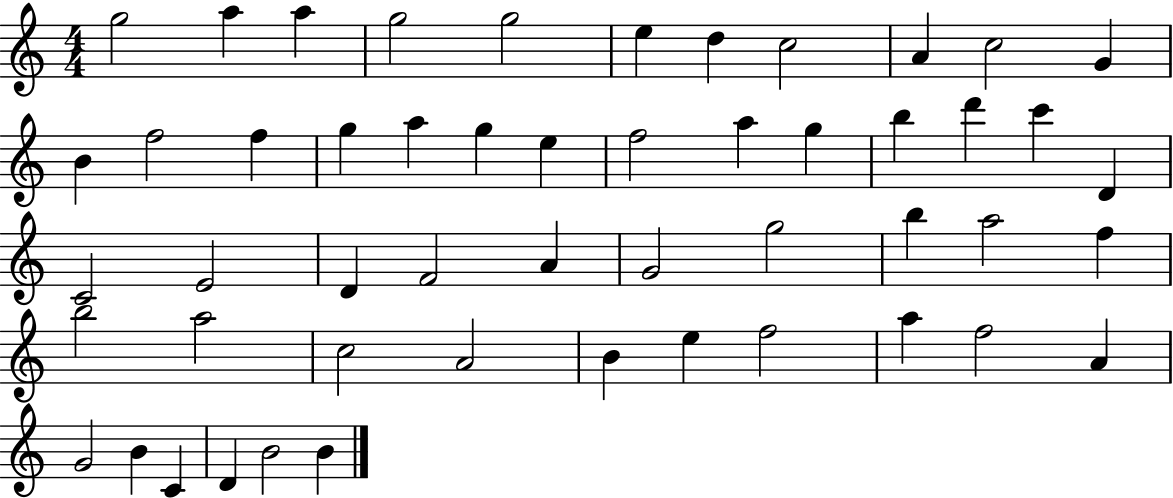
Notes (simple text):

G5/h A5/q A5/q G5/h G5/h E5/q D5/q C5/h A4/q C5/h G4/q B4/q F5/h F5/q G5/q A5/q G5/q E5/q F5/h A5/q G5/q B5/q D6/q C6/q D4/q C4/h E4/h D4/q F4/h A4/q G4/h G5/h B5/q A5/h F5/q B5/h A5/h C5/h A4/h B4/q E5/q F5/h A5/q F5/h A4/q G4/h B4/q C4/q D4/q B4/h B4/q